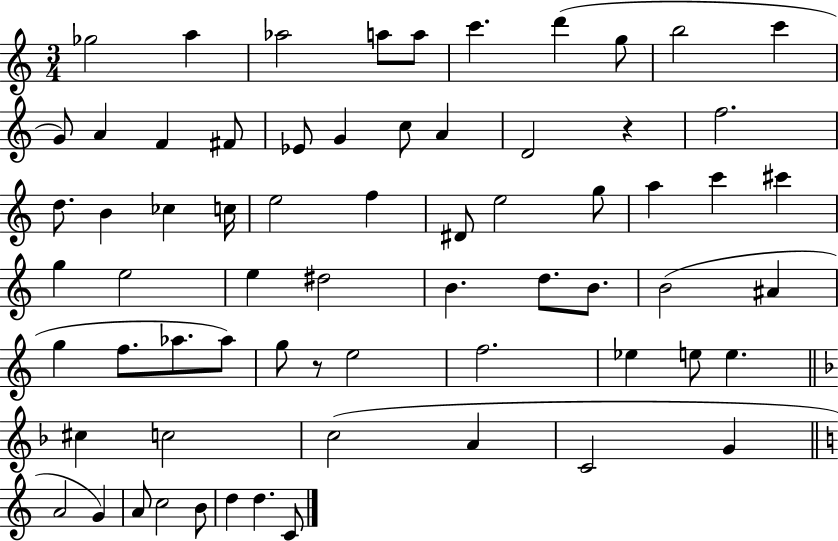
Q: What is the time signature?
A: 3/4